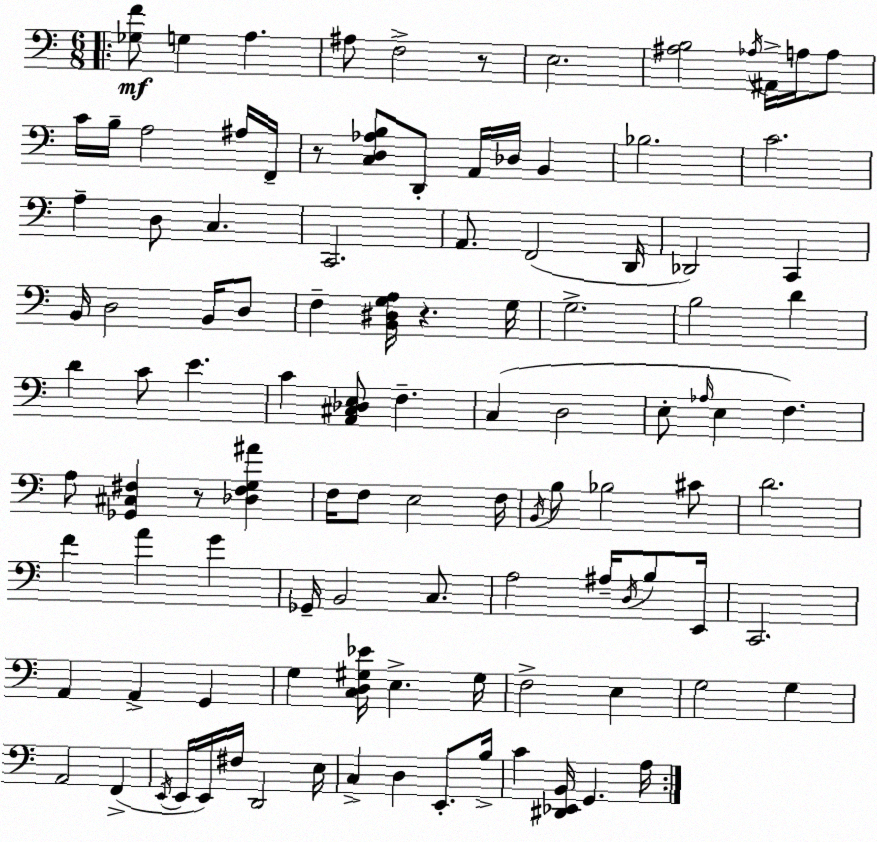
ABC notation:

X:1
T:
M:6/8
L:1/8
K:Am clef=bass
|: !mf![_G,F] =G,2 A,3 | ^A, !accent!F,4 z | E,6 | [^A,B,]4 {/_A,/2} !accent!^A,,/2 =A,/2 =A, |
C/2 !tenuto!B,/2 A,4 ^A,/2 !tenuto!F,,/2 | z [C,D,_A,B,] .D,, =A,,/2 _D,/2 B,,2 | _B,6 | C6 |
!tenuto!A,2 D, C,3 | C,,6 | A,,3/2 (F,,4 D,,/2 | _D,,4) C,,2 |
B,,/2 D,4 B,,/2 D, | !tenuto!F,2 [B,,^D,G,A,]/2 z3 G,/2 | !accent!G,6 | B,4 D2 |
D2 C E3 | C2 [A,,^C,_D,E,] !tenuto!F,3 | (C,2 D,4 | .E, {_A,/2} E,2 F,3) |
A, [_G,,^C,^F,]2 z [_D,^F,=G,^A]2 | F,/2 F, E,4 F,/2 | {/B,,/2} B, _B,4 ^C | D6 |
F2 A2 G2 | !tenuto!_G,,/2 B,,4 C,3/2 | A,4 !tenuto!^A,/2 {/D,/2} B, E,,/2 | C,,6 |
A,,2 !accent!A,,2 G,,2 | G,2 [C,D,^G,_E]/2 !accent!=E,3 ^G,/2 | !accent!F,4 E,2 | G,4 G,2 |
A,,4 (!accent!F,,2 | {/E,,/2} E,,/2 E,,/2) ^F,/2 D,,4 E,/2 | !accent!C,2 D,2 .E,,3/2 !accent!B,/2 | C2 [^D,,_E,,B,,]/2 G,,3 A,/2 :|